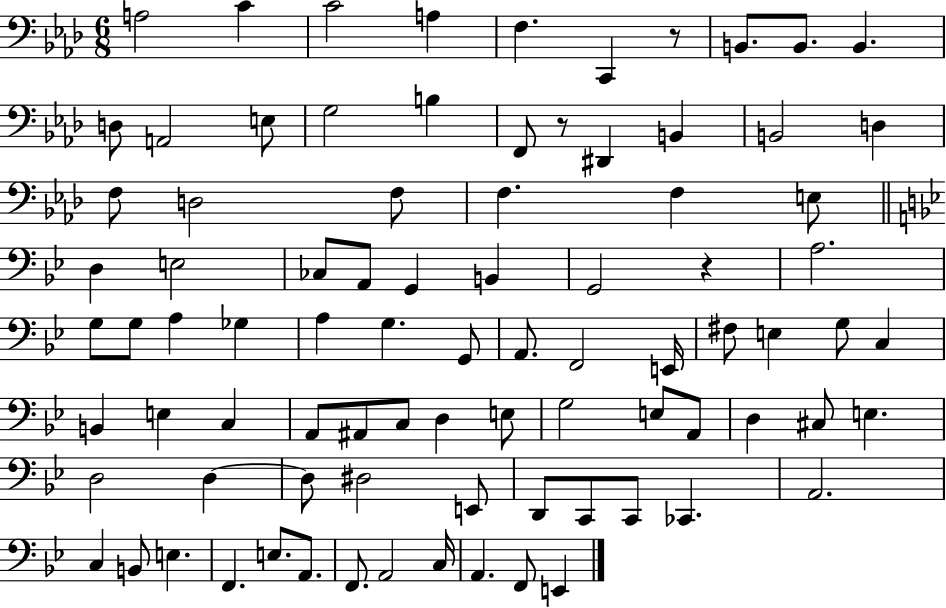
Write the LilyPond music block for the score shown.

{
  \clef bass
  \numericTimeSignature
  \time 6/8
  \key aes \major
  a2 c'4 | c'2 a4 | f4. c,4 r8 | b,8. b,8. b,4. | \break d8 a,2 e8 | g2 b4 | f,8 r8 dis,4 b,4 | b,2 d4 | \break f8 d2 f8 | f4. f4 e8 | \bar "||" \break \key g \minor d4 e2 | ces8 a,8 g,4 b,4 | g,2 r4 | a2. | \break g8 g8 a4 ges4 | a4 g4. g,8 | a,8. f,2 e,16 | fis8 e4 g8 c4 | \break b,4 e4 c4 | a,8 ais,8 c8 d4 e8 | g2 e8 a,8 | d4 cis8 e4. | \break d2 d4~ | d8 dis2 e,8 | d,8 c,8 c,8 ces,4. | a,2. | \break c4 b,8 e4. | f,4. e8. a,8. | f,8. a,2 c16 | a,4. f,8 e,4 | \break \bar "|."
}